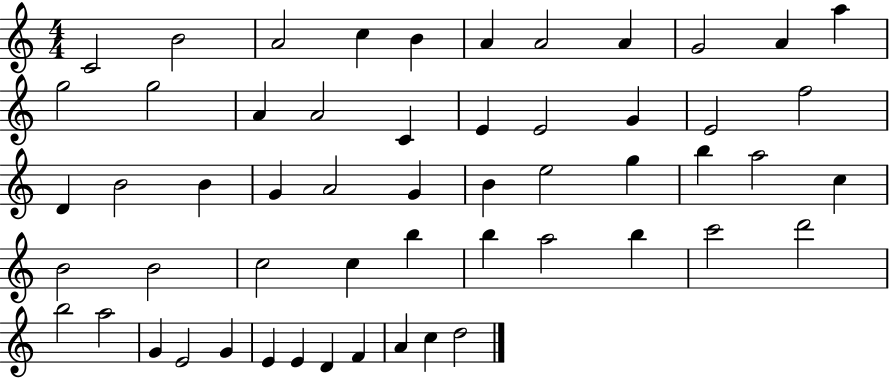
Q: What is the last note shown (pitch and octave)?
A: D5